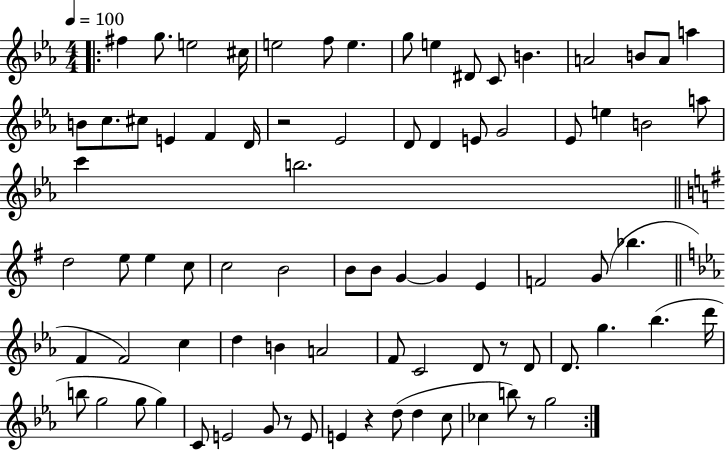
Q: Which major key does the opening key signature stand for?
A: Eb major